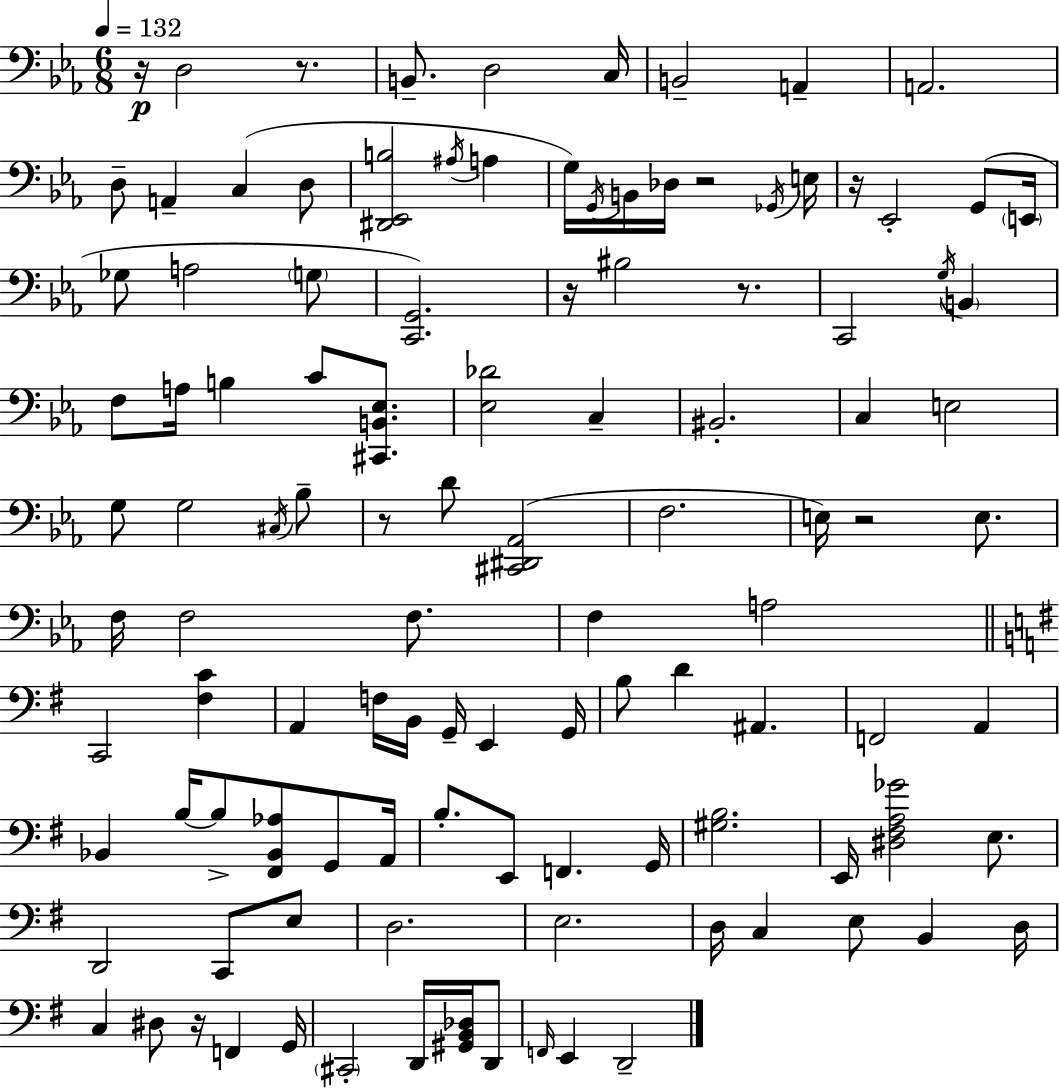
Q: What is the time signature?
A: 6/8